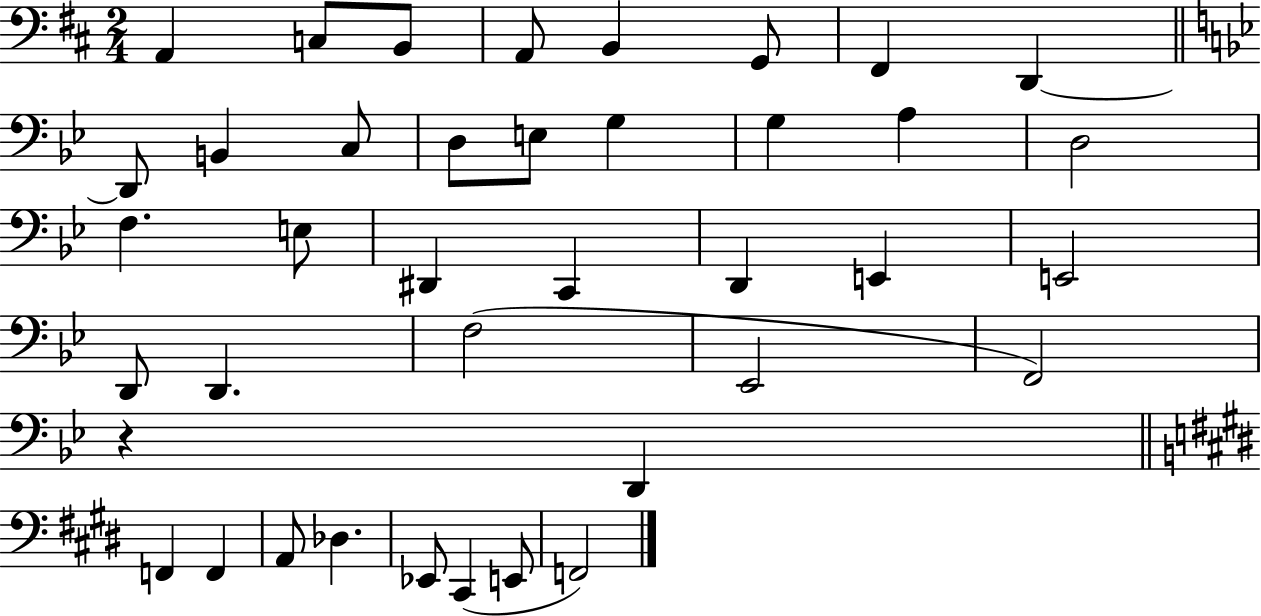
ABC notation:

X:1
T:
M:2/4
L:1/8
K:D clef=bass
A,,2 =C, B,, | A,, B,,2 G,, | F,,2 D,,2- ||
K:Gm clef=bass
D,, =B,,2 C, | D, =E, G,2 | G,2 A,2 | D,4 |
F,3 =E, | ^D,,2 C,,2 | D,,2 =E,,2 | =E,,4 |
D,, D,,3 | (F,4 | E,,4 | F,,4) |
z2 D,,2 ||
K:E clef=bass
=F,,2 =F,,2 | A,, _D,3 | _E,, (C,,2 =E,, | =F,,4) |]